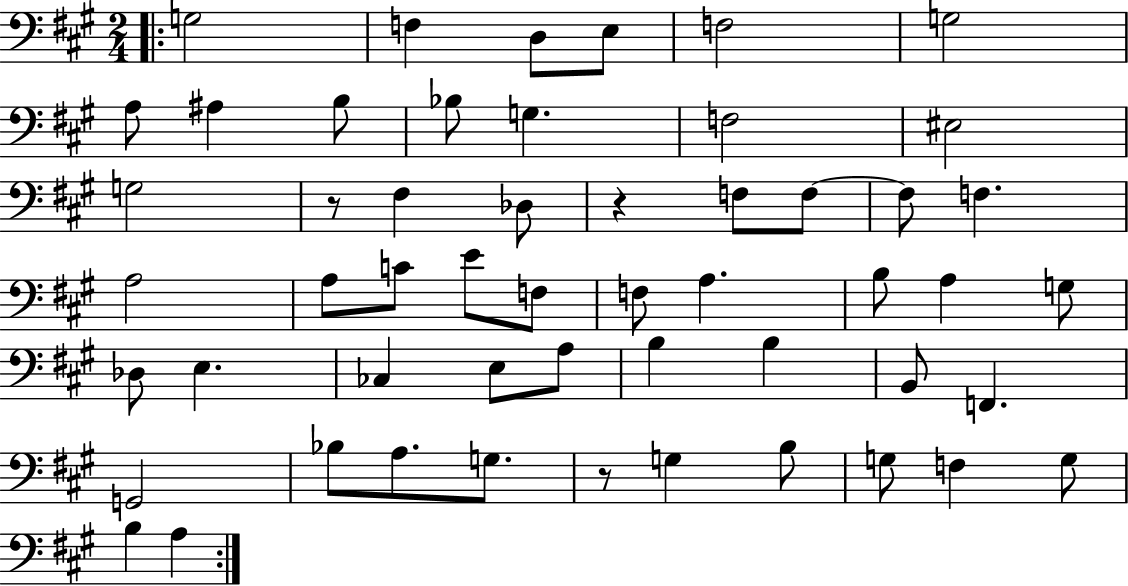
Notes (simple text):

G3/h F3/q D3/e E3/e F3/h G3/h A3/e A#3/q B3/e Bb3/e G3/q. F3/h E#3/h G3/h R/e F#3/q Db3/e R/q F3/e F3/e F3/e F3/q. A3/h A3/e C4/e E4/e F3/e F3/e A3/q. B3/e A3/q G3/e Db3/e E3/q. Cb3/q E3/e A3/e B3/q B3/q B2/e F2/q. G2/h Bb3/e A3/e. G3/e. R/e G3/q B3/e G3/e F3/q G3/e B3/q A3/q